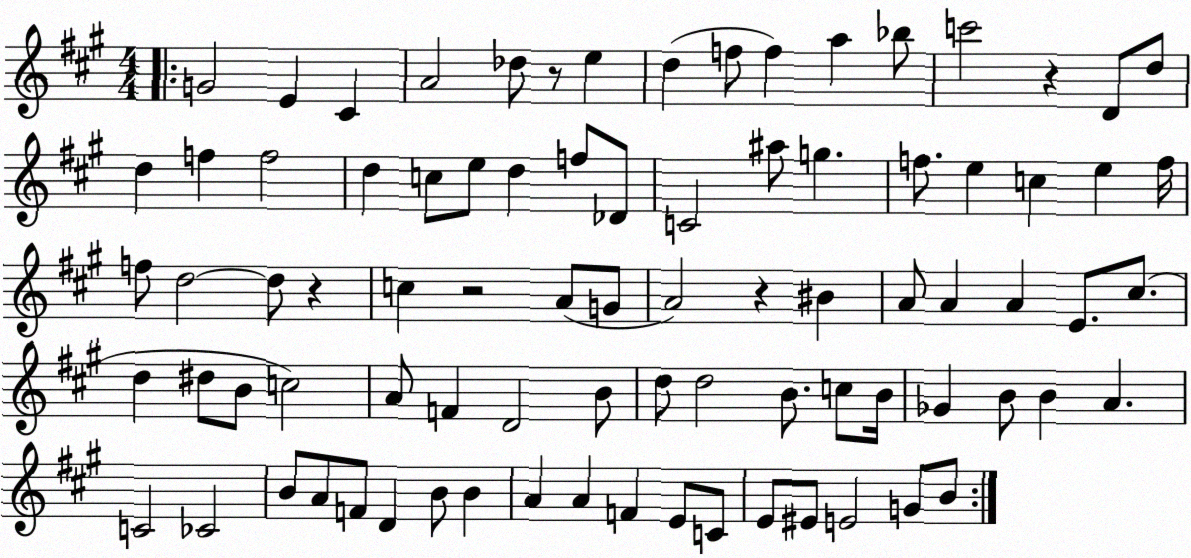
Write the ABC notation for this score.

X:1
T:
M:4/4
L:1/8
K:A
|: =G4 E2 C2 | A4 _d z e2 | (d2 =f =f2) a2 _b | =c'4 z2 D d |
d2 =f2 =f4 | d2 =c e d2 =f _D | =C4 ^a =g3 | =f3/2 e2 =c2 e2 =f/2 |
=f d4- d z2 | =c2 z4 (A =G | A4) z2 ^B2 | A A2 A2 E3/2 (c3/2 |
d2 ^d B =c4) | A =F2 D4 B | d d4 B3/2 =c B/2 | _G2 B B2 A3 |
=C4 _C4 | B A =F D2 B B2 | A2 A2 =F2 E =C | E ^E =E4 =G B :|